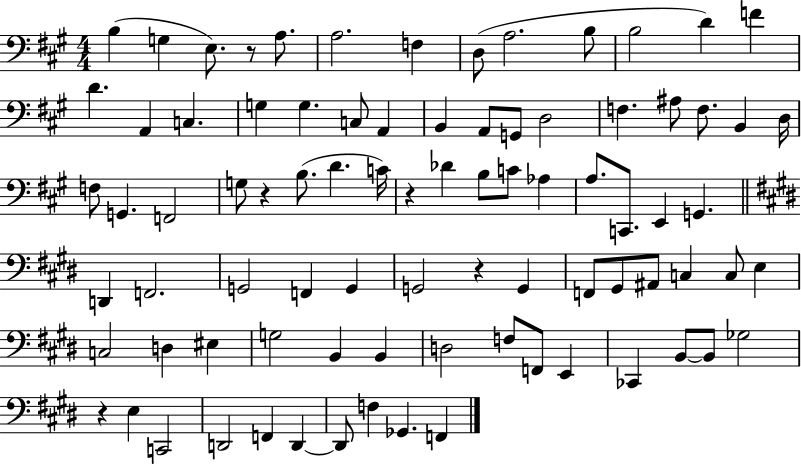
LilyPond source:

{
  \clef bass
  \numericTimeSignature
  \time 4/4
  \key a \major
  b4( g4 e8.) r8 a8. | a2. f4 | d8( a2. b8 | b2 d'4) f'4 | \break d'4. a,4 c4. | g4 g4. c8 a,4 | b,4 a,8 g,8 d2 | f4. ais8 f8. b,4 d16 | \break f8 g,4. f,2 | g8 r4 b8.( d'4. c'16) | r4 des'4 b8 c'8 aes4 | a8. c,8. e,4 g,4. | \break \bar "||" \break \key e \major d,4 f,2. | g,2 f,4 g,4 | g,2 r4 g,4 | f,8 gis,8 ais,8 c4 c8 e4 | \break c2 d4 eis4 | g2 b,4 b,4 | d2 f8 f,8 e,4 | ces,4 b,8~ b,8 ges2 | \break r4 e4 c,2 | d,2 f,4 d,4~ | d,8 f4 ges,4. f,4 | \bar "|."
}